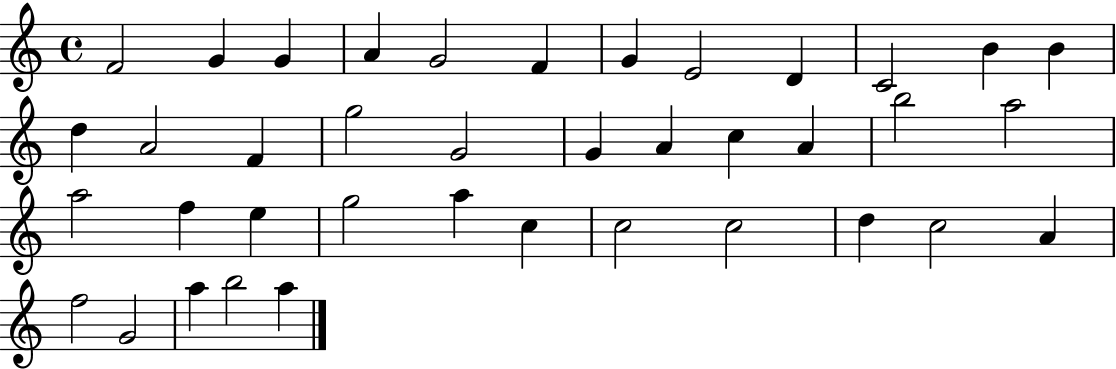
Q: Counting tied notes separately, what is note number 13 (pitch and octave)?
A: D5